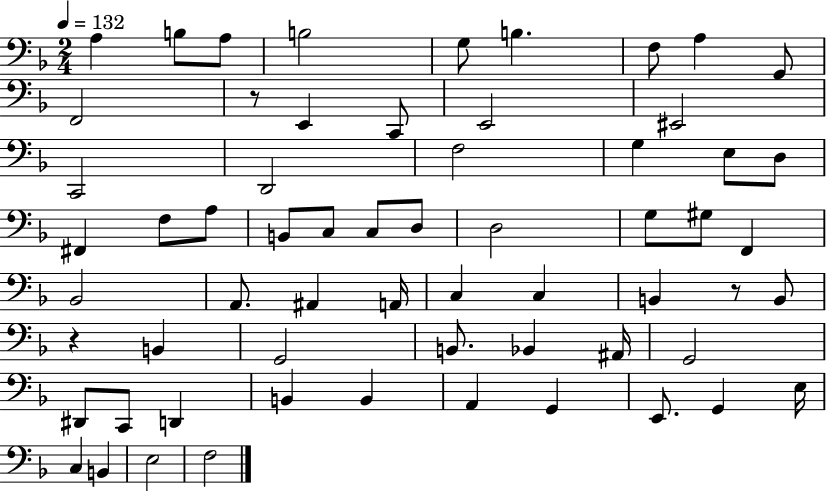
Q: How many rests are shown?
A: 3